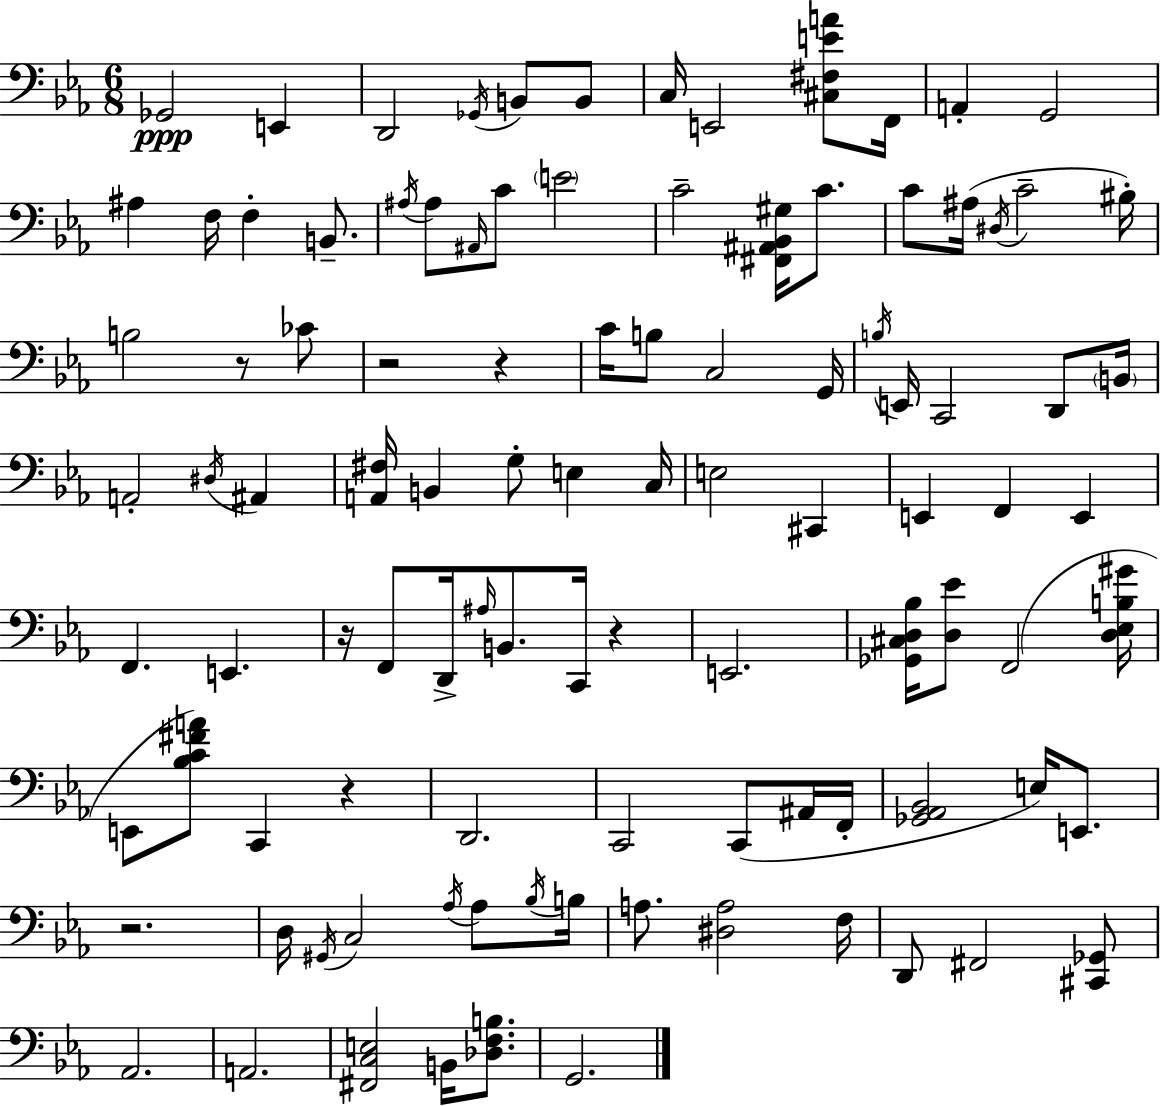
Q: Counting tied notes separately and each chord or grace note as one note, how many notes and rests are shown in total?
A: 102